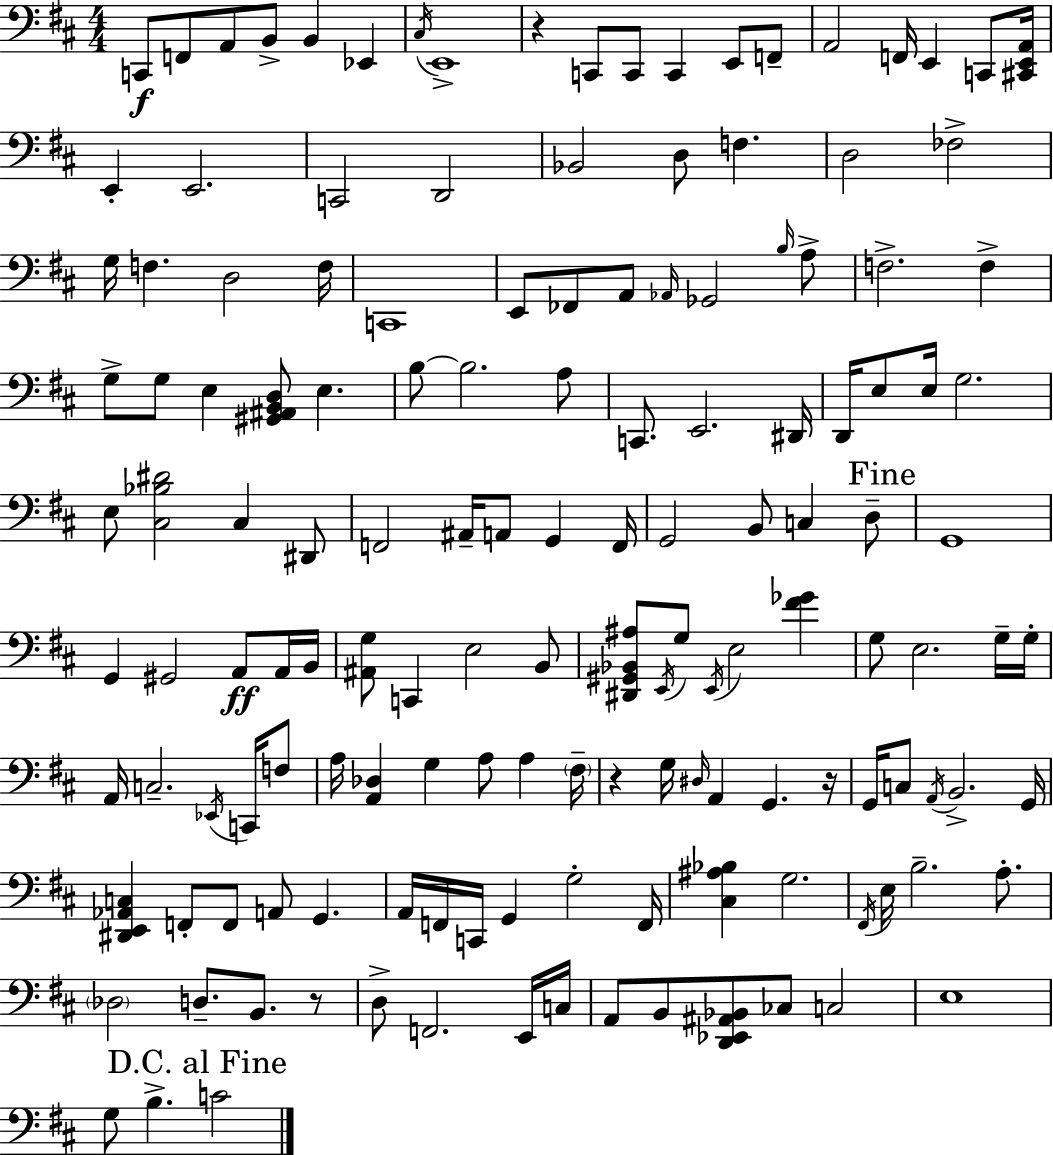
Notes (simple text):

C2/e F2/e A2/e B2/e B2/q Eb2/q {C#3/s} E2/w R/q C2/e C2/e C2/q E2/e F2/e A2/h F2/s E2/q C2/e [C#2,E2,A2]/s E2/q E2/h. C2/h D2/h Bb2/h D3/e F3/q. D3/h Fb3/h G3/s F3/q. D3/h F3/s C2/w E2/e Fb2/e A2/e {Ab2/s} Gb2/h {B3/s} A3/e F3/h. F3/q G3/e G3/e E3/q [G#2,A#2,B2,D3]/e E3/q. B3/e B3/h. A3/e C2/e. E2/h. D#2/s D2/s E3/e E3/s G3/h. E3/e [C#3,Bb3,D#4]/h C#3/q D#2/e F2/h A#2/s A2/e G2/q F2/s G2/h B2/e C3/q D3/e G2/w G2/q G#2/h A2/e A2/s B2/s [A#2,G3]/e C2/q E3/h B2/e [D#2,G#2,Bb2,A#3]/e {E2/s} G3/e {E2/s} E3/h [F#4,Gb4]/q G3/e E3/h. G3/s G3/s A2/s C3/h. {Eb2/s} C2/s F3/e A3/s [A2,Db3]/q G3/q A3/e A3/q F#3/s R/q G3/s {D#3/s} A2/q G2/q. R/s G2/s C3/e {A2/s} B2/h. G2/s [D#2,E2,Ab2,C3]/q F2/e F2/e A2/e G2/q. A2/s F2/s C2/s G2/q G3/h F2/s [C#3,A#3,Bb3]/q G3/h. {F#2/s} E3/s B3/h. A3/e. Db3/h D3/e. B2/e. R/e D3/e F2/h. E2/s C3/s A2/e B2/e [D2,Eb2,A#2,Bb2]/e Cb3/e C3/h E3/w G3/e B3/q. C4/h